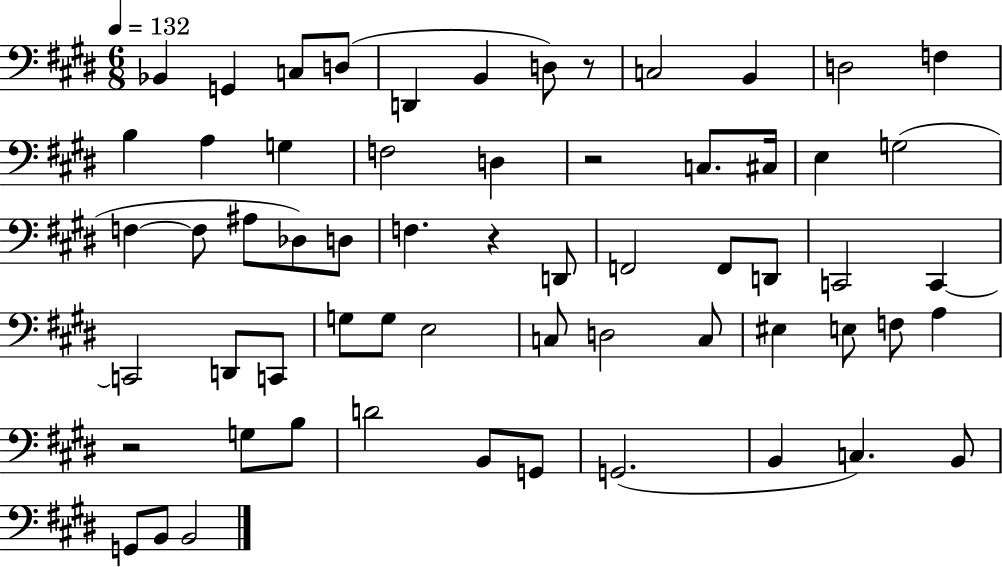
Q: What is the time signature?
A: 6/8